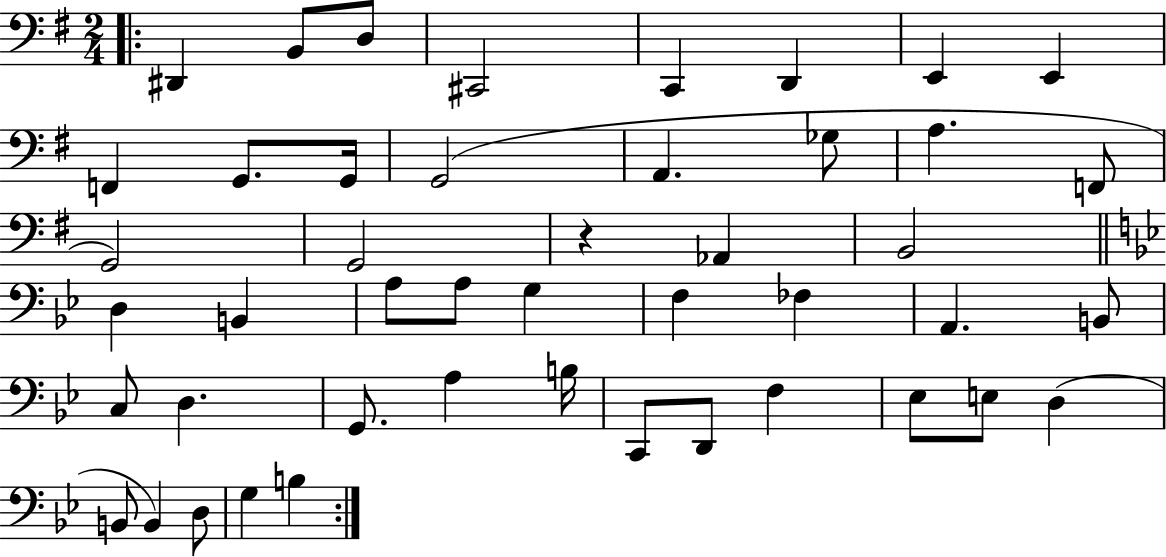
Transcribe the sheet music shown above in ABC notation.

X:1
T:
M:2/4
L:1/8
K:G clef=bass
|: ^D,,2 B,, =D, | ^C,,4 | C,,2 D,,2 | E,,2 E,,2 |
=F,,2 G,,3/2 G,,/2 | (G,,4 | A,,3 _G, | A,3 =F,, |
G,,4) | G,,4 | z2 _A,,2 | B,,4 ||
K:Bb clef=bass
D,2 =B,,2 | A, A, G,2 | F,2 _F,2 | A,,3 =B,, |
C, D,3 | G,,3/2 A,2 =B,/2 | C,, D,, F,2 | E, =E, (D,2 |
=B,, =B,,2) D, | G,2 =B,2 :|